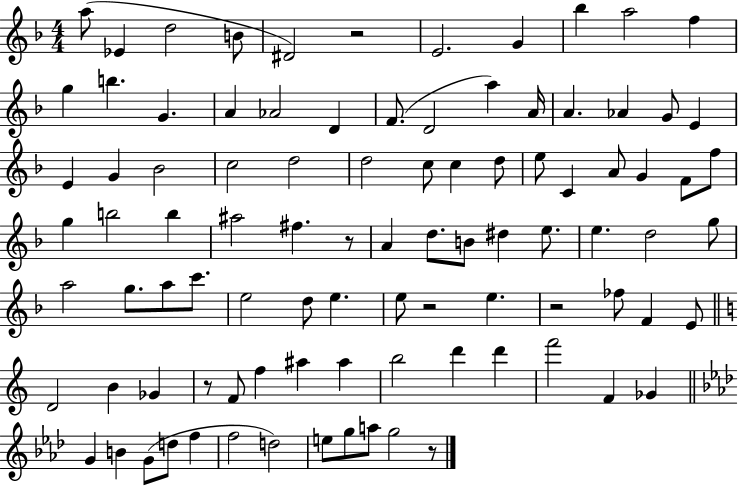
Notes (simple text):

A5/e Eb4/q D5/h B4/e D#4/h R/h E4/h. G4/q Bb5/q A5/h F5/q G5/q B5/q. G4/q. A4/q Ab4/h D4/q F4/e. D4/h A5/q A4/s A4/q. Ab4/q G4/e E4/q E4/q G4/q Bb4/h C5/h D5/h D5/h C5/e C5/q D5/e E5/e C4/q A4/e G4/q F4/e F5/e G5/q B5/h B5/q A#5/h F#5/q. R/e A4/q D5/e. B4/e D#5/q E5/e. E5/q. D5/h G5/e A5/h G5/e. A5/e C6/e. E5/h D5/e E5/q. E5/e R/h E5/q. R/h Fb5/e F4/q E4/e D4/h B4/q Gb4/q R/e F4/e F5/q A#5/q A#5/q B5/h D6/q D6/q F6/h F4/q Gb4/q G4/q B4/q G4/e D5/e F5/q F5/h D5/h E5/e G5/e A5/e G5/h R/e